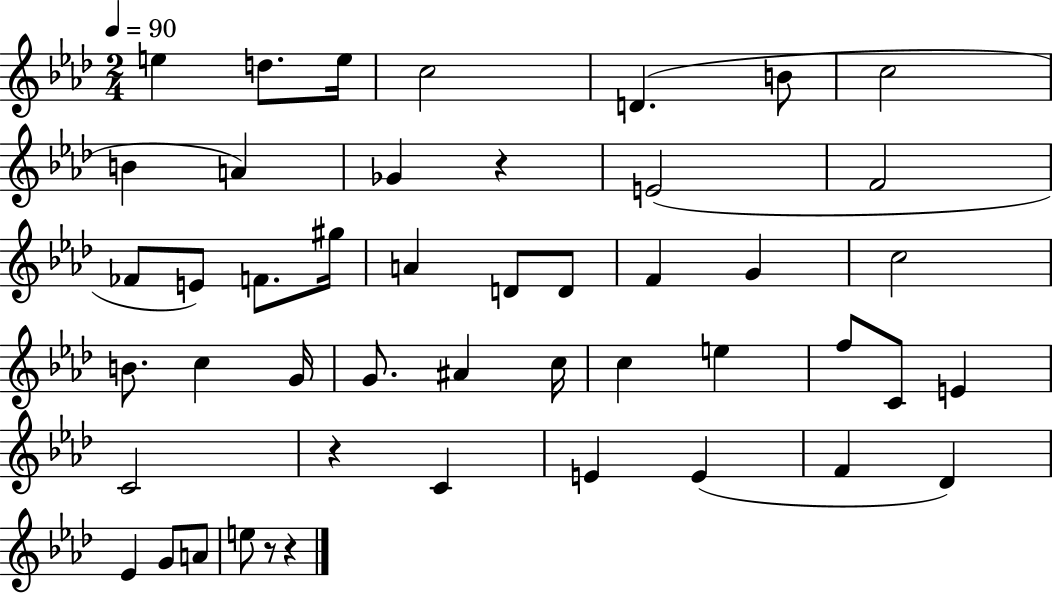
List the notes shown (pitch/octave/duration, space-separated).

E5/q D5/e. E5/s C5/h D4/q. B4/e C5/h B4/q A4/q Gb4/q R/q E4/h F4/h Fb4/e E4/e F4/e. G#5/s A4/q D4/e D4/e F4/q G4/q C5/h B4/e. C5/q G4/s G4/e. A#4/q C5/s C5/q E5/q F5/e C4/e E4/q C4/h R/q C4/q E4/q E4/q F4/q Db4/q Eb4/q G4/e A4/e E5/e R/e R/q